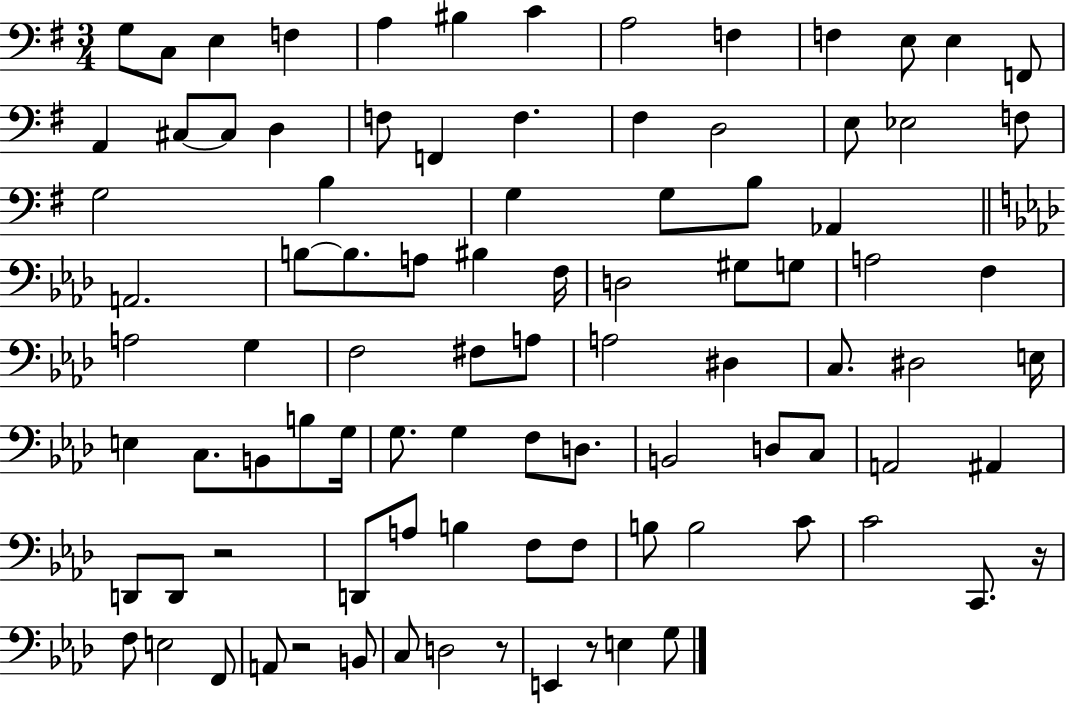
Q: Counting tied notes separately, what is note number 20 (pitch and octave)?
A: F3